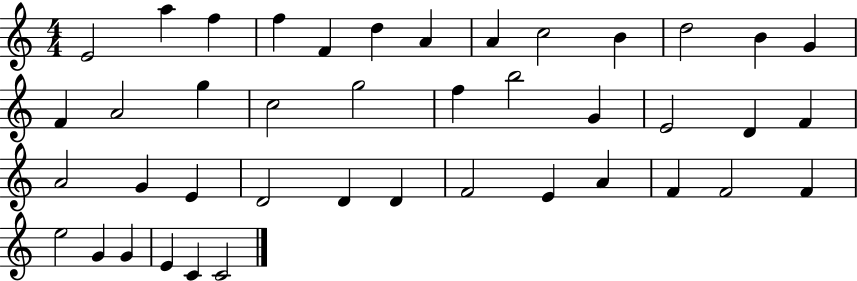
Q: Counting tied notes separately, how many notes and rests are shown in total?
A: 42